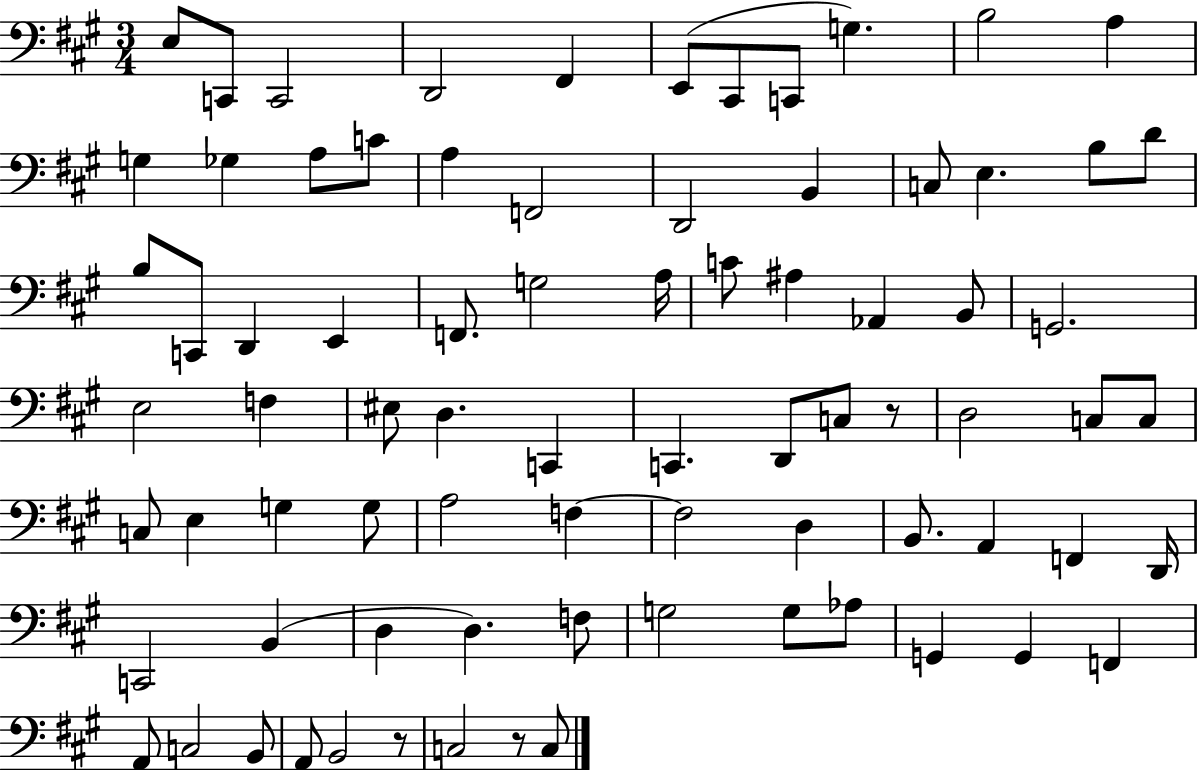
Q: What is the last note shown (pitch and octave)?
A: C3